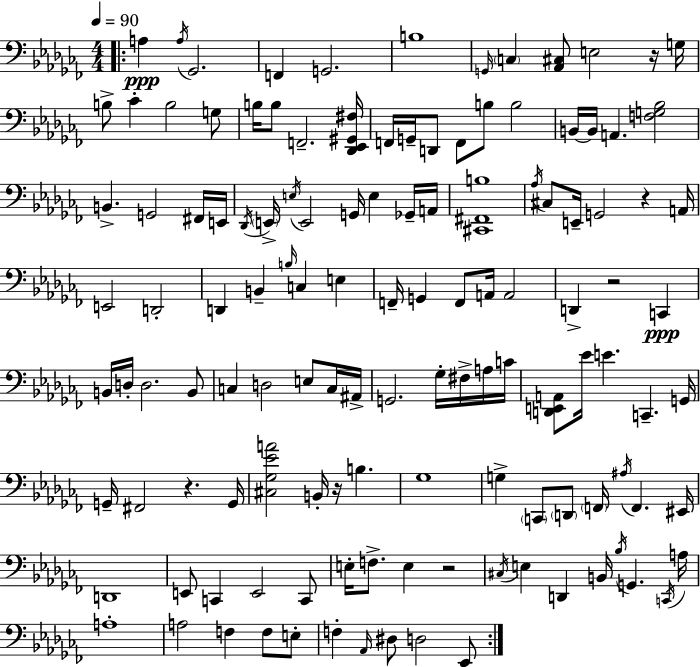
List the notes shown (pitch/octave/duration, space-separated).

A3/q {A3/s} Gb2/h. F2/q G2/h. B3/w {G2/s} C3/q [Ab2,C#3]/e E3/h R/s G3/s B3/e Cb4/q B3/h G3/e B3/s B3/e F2/h. [Db2,Eb2,G#2,F#3]/s F2/s G2/s D2/e F2/e B3/e B3/h B2/s B2/s A2/q. [F3,G3,Bb3]/h B2/q. G2/h F#2/s E2/s {Db2/s} E2/s {E3/s} E2/h G2/s E3/q Gb2/s A2/s [C#2,F#2,B3]/w {Ab3/s} C#3/e E2/s G2/h R/q A2/s E2/h D2/h D2/q B2/q {B3/s} C3/q E3/q F2/s G2/q F2/e A2/s A2/h D2/q R/h C2/q B2/s D3/s D3/h. B2/e C3/q D3/h E3/e C3/s A#2/s G2/h. Gb3/s F#3/s A3/s C4/s [D2,E2,A2]/e Eb4/s E4/q. C2/q. G2/s G2/s F#2/h R/q. G2/s [C#3,Gb3,Eb4,A4]/h B2/s R/s B3/q. Gb3/w G3/q C2/e D2/e F2/s {A#3/s} F2/q. E#2/s D2/w E2/e C2/q E2/h C2/e E3/s F3/e. E3/q R/h {C#3/s} E3/q D2/q B2/s {Bb3/s} G2/q. {C2/s} A3/s A3/w A3/h F3/q F3/e E3/e F3/q {Ab2/s} D#3/e D3/h Eb2/e